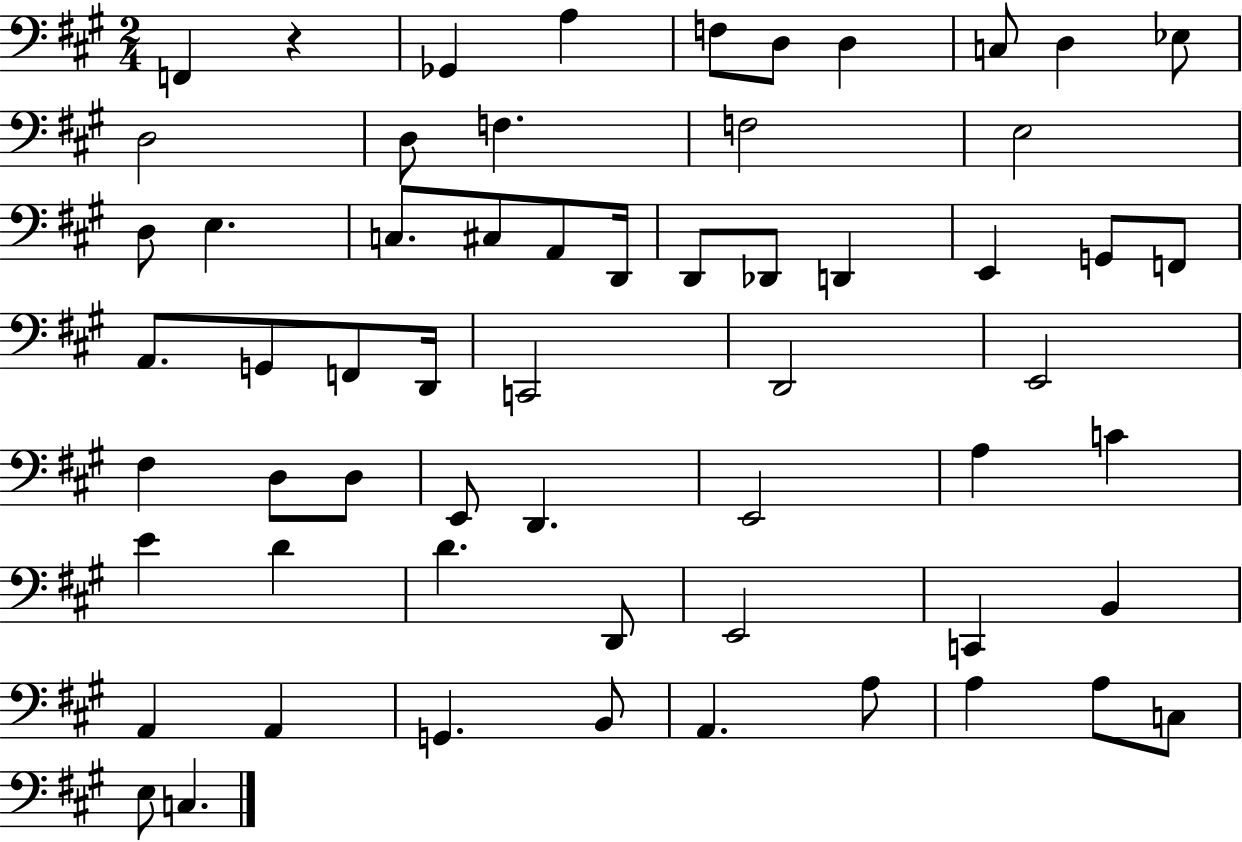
{
  \clef bass
  \numericTimeSignature
  \time 2/4
  \key a \major
  f,4 r4 | ges,4 a4 | f8 d8 d4 | c8 d4 ees8 | \break d2 | d8 f4. | f2 | e2 | \break d8 e4. | c8. cis8 a,8 d,16 | d,8 des,8 d,4 | e,4 g,8 f,8 | \break a,8. g,8 f,8 d,16 | c,2 | d,2 | e,2 | \break fis4 d8 d8 | e,8 d,4. | e,2 | a4 c'4 | \break e'4 d'4 | d'4. d,8 | e,2 | c,4 b,4 | \break a,4 a,4 | g,4. b,8 | a,4. a8 | a4 a8 c8 | \break e8 c4. | \bar "|."
}